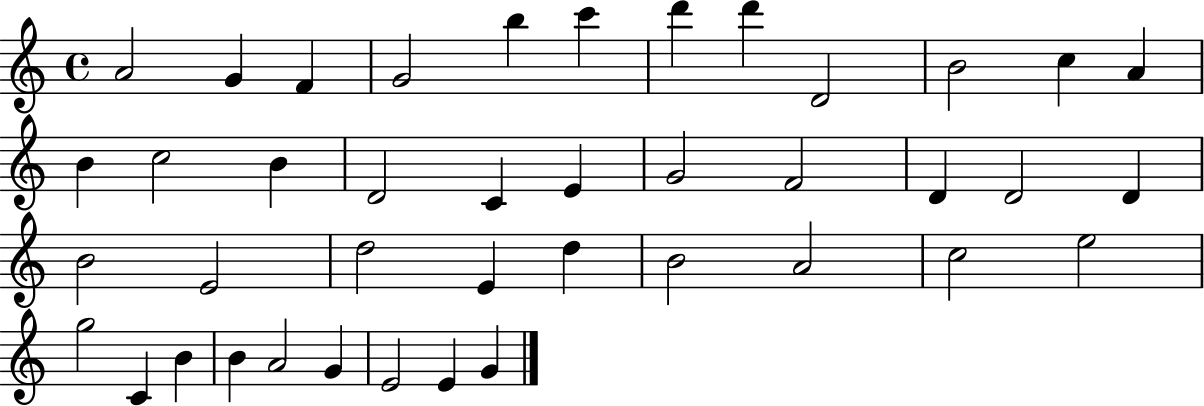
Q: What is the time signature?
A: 4/4